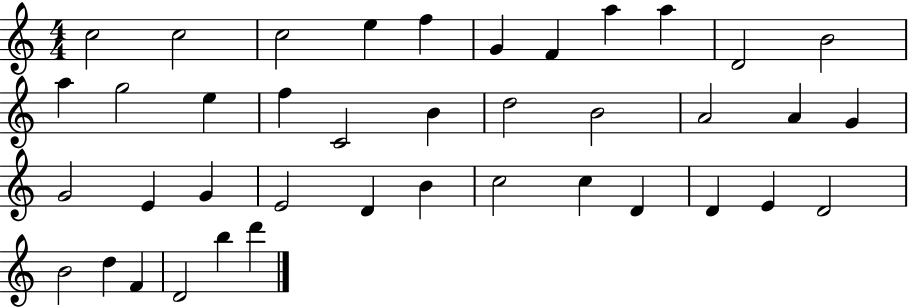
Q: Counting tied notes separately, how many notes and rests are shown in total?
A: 40